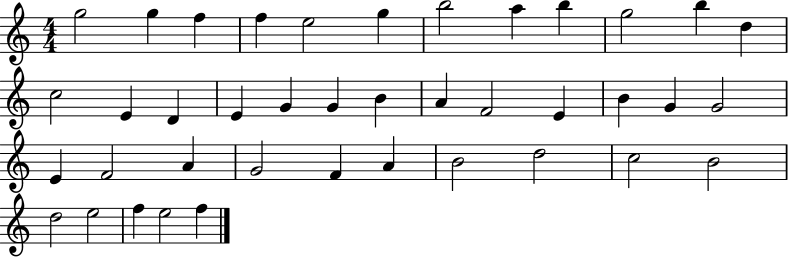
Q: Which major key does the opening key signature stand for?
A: C major